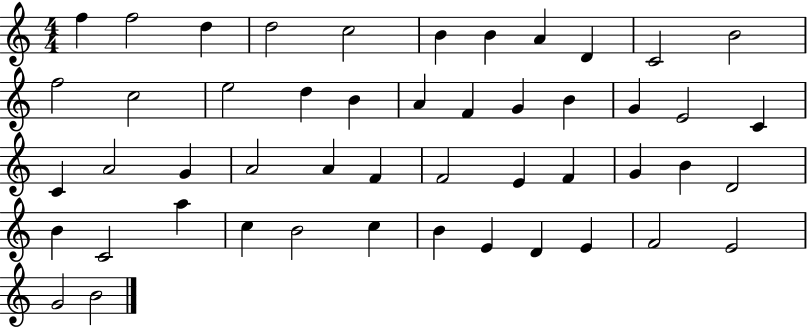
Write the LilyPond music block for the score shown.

{
  \clef treble
  \numericTimeSignature
  \time 4/4
  \key c \major
  f''4 f''2 d''4 | d''2 c''2 | b'4 b'4 a'4 d'4 | c'2 b'2 | \break f''2 c''2 | e''2 d''4 b'4 | a'4 f'4 g'4 b'4 | g'4 e'2 c'4 | \break c'4 a'2 g'4 | a'2 a'4 f'4 | f'2 e'4 f'4 | g'4 b'4 d'2 | \break b'4 c'2 a''4 | c''4 b'2 c''4 | b'4 e'4 d'4 e'4 | f'2 e'2 | \break g'2 b'2 | \bar "|."
}